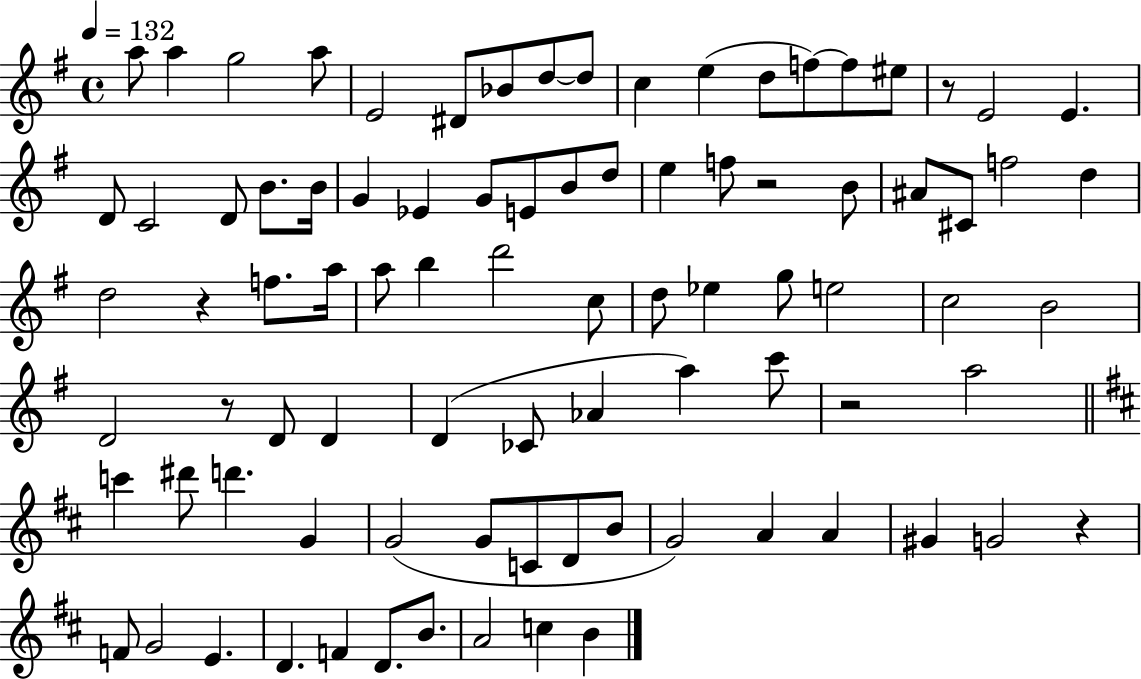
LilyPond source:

{
  \clef treble
  \time 4/4
  \defaultTimeSignature
  \key g \major
  \tempo 4 = 132
  a''8 a''4 g''2 a''8 | e'2 dis'8 bes'8 d''8~ d''8 | c''4 e''4( d''8 f''8~) f''8 eis''8 | r8 e'2 e'4. | \break d'8 c'2 d'8 b'8. b'16 | g'4 ees'4 g'8 e'8 b'8 d''8 | e''4 f''8 r2 b'8 | ais'8 cis'8 f''2 d''4 | \break d''2 r4 f''8. a''16 | a''8 b''4 d'''2 c''8 | d''8 ees''4 g''8 e''2 | c''2 b'2 | \break d'2 r8 d'8 d'4 | d'4( ces'8 aes'4 a''4) c'''8 | r2 a''2 | \bar "||" \break \key b \minor c'''4 dis'''8 d'''4. g'4 | g'2( g'8 c'8 d'8 b'8 | g'2) a'4 a'4 | gis'4 g'2 r4 | \break f'8 g'2 e'4. | d'4. f'4 d'8. b'8. | a'2 c''4 b'4 | \bar "|."
}